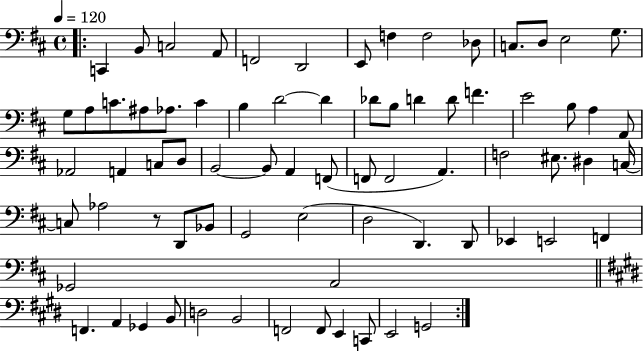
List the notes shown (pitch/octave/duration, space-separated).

C2/q B2/e C3/h A2/e F2/h D2/h E2/e F3/q F3/h Db3/e C3/e. D3/e E3/h G3/e. G3/e A3/e C4/e. A#3/e Ab3/e. C4/q B3/q D4/h D4/q Db4/e B3/e D4/q D4/e F4/q. E4/h B3/e A3/q A2/e Ab2/h A2/q C3/e D3/e B2/h B2/e A2/q F2/e F2/e F2/h A2/q. F3/h E#3/e. D#3/q C3/s C3/e Ab3/h R/e D2/e Bb2/e G2/h E3/h D3/h D2/q. D2/e Eb2/q E2/h F2/q Gb2/h A2/h F2/q. A2/q Gb2/q B2/e D3/h B2/h F2/h F2/e E2/q C2/e E2/h G2/h